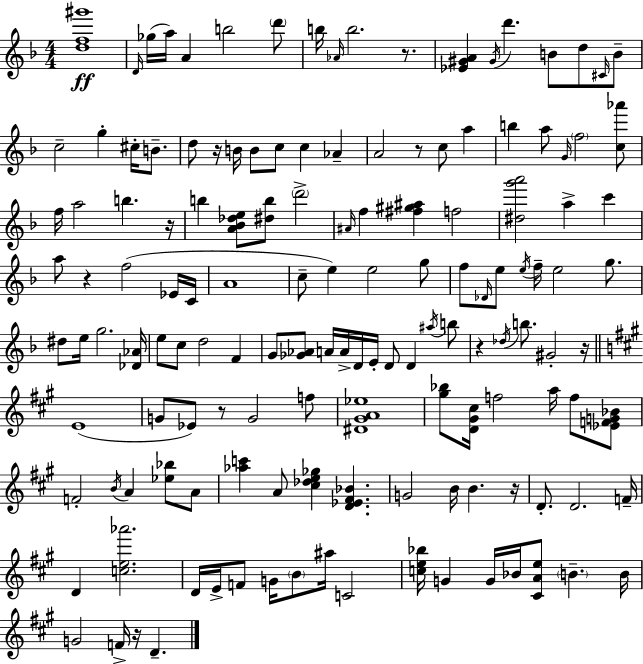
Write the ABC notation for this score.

X:1
T:
M:4/4
L:1/8
K:F
!ff![df^g']8 | {D/2} (_g/2 a/2) A2 =b4 d' | =b/2 {_A/2} =b6 z3/2 | [_E^GA]2 {/^G/2} d'3 =B d {^C/2} !tenuto!=B |
!tenuto!c4 .g2 .^c/2 !tenuto!=B3/2 | d z/2 =B/2 =B c c2 !tenuto!_A2 | A4 z c a2 | =b2 a {G/2} f4 [c_a'] |
f/2 a4 =b3 z/2 | =b2 [A_B_de] [^d=b] !accent!=d'4 | {^A/2} f2 [^f^g^a]2 =f4 | [^dg'a']4 !accent!a2 c'2 |
a z2 (f4 _E/2 C/2 | A8 | !tenuto!c e2) e4 g | f {_D/2} e {/e/2} !tenuto!f/2 e4 g3/2 |
^d e/2 g6 [_D_A]/2 | e c d4 F2 | G [_G_A] =A/2 !accent!=A/2 D/2 .E/2 D D2 {/^a/2} =b | z2 {/_d/2} =b3/2 .^G4 z/2 ||
K:A
(E8 | =G _E) z =G4 =f | [^DGA_e]8 | [g_b] [DGc]/2 =f4 a/2 =f [_E=F=G_B] |
.=F4 {/B/2} A2 [_e_b] A | [_a=c']2 =A [^c_de_g]2 [=D_EF_B]3 | =G4 B/2 B3 z/2 | .D3/2 D6 !tenuto!=F/2 |
D2 [=ce_a']6 | D/2 !accent!E/2 =F =G/2 B ^a/2 =C4 | [=ce_b]/2 =G2 =G/2 _B/2 [^CAe] !tenuto!=B3 =B/2 | =G4 !accent!=F/2 z/2 !tenuto!D3 |]